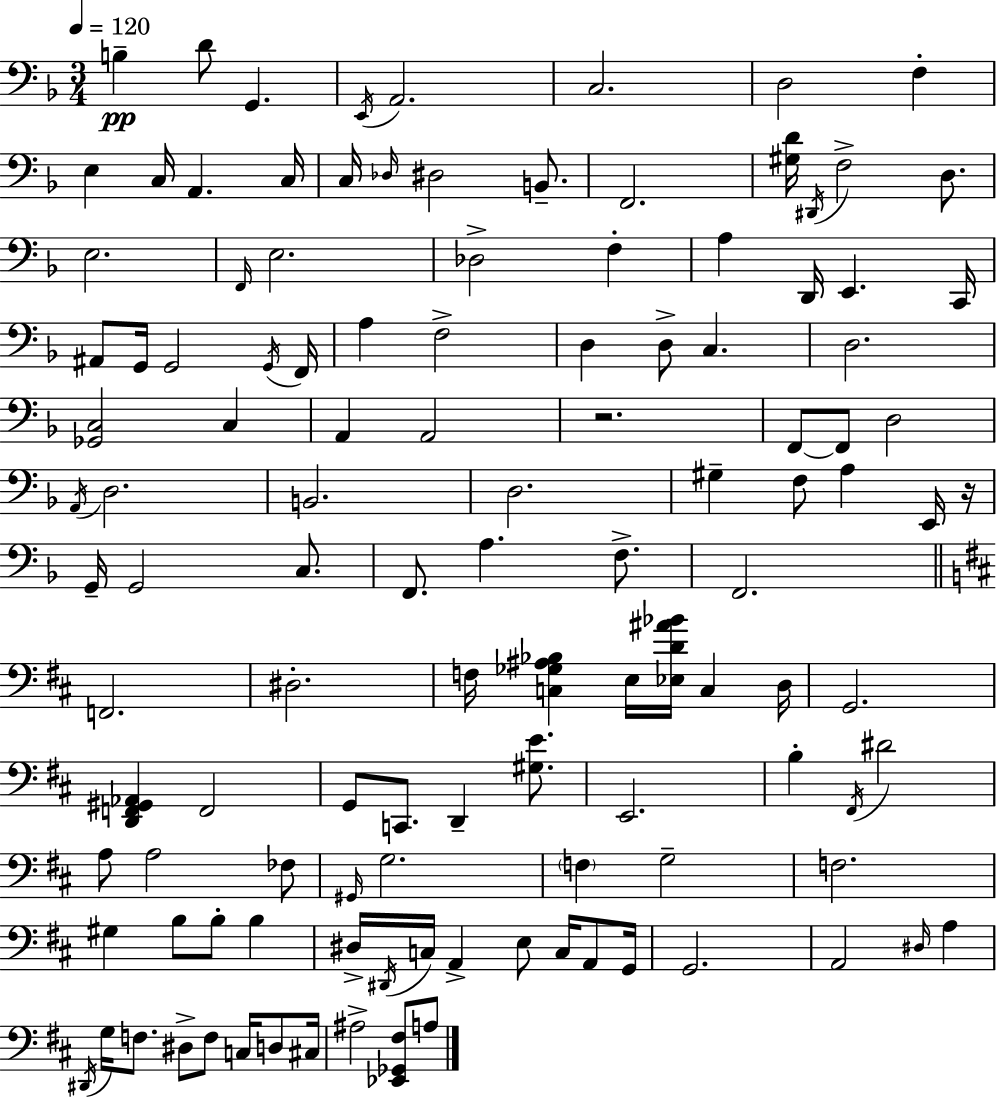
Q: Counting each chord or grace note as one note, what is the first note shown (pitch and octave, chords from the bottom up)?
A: B3